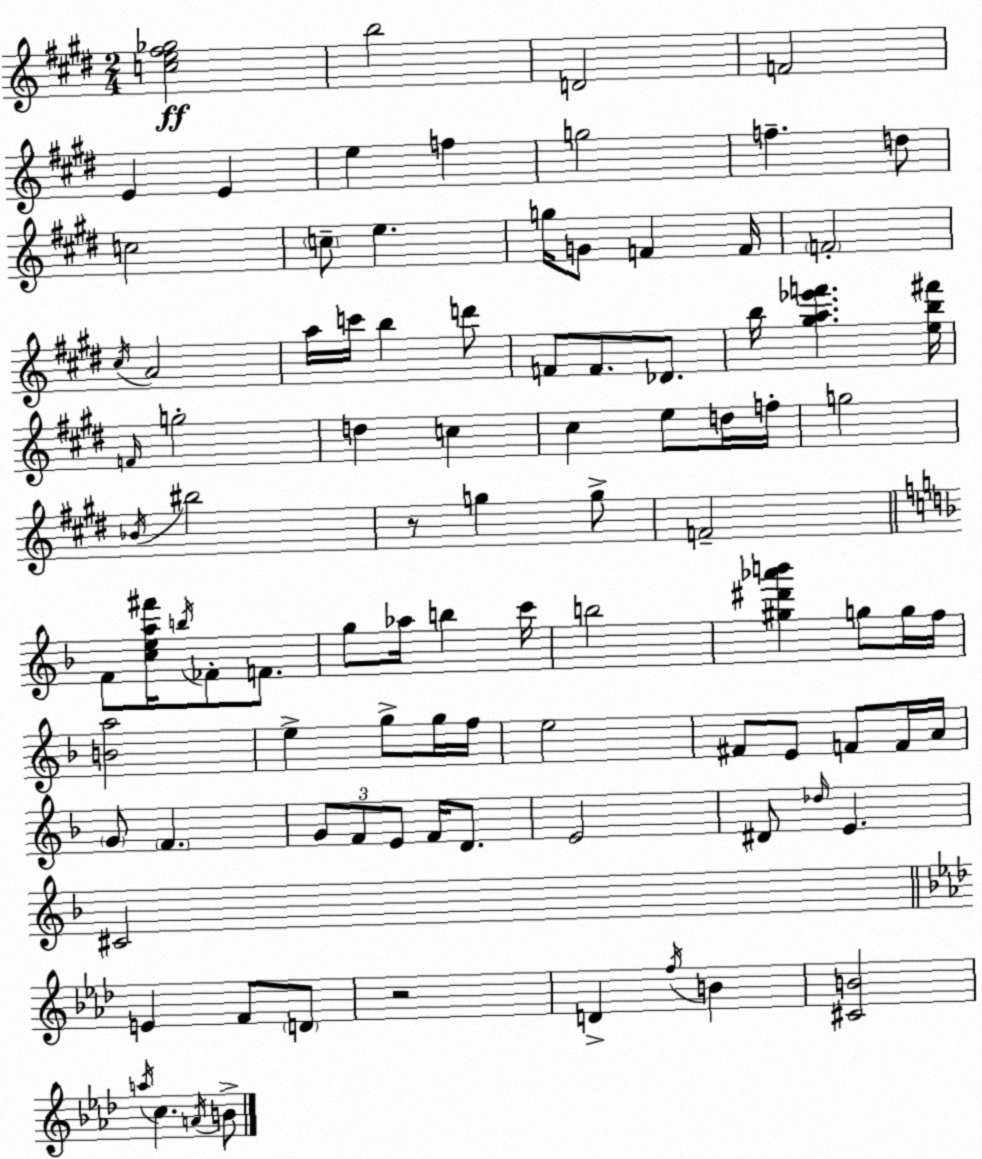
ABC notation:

X:1
T:
M:2/4
L:1/8
K:E
!ff![=cef_g]4 | b4 | =D4 | =F4 |
E2 E2 | e2 =f2 | =g4 | !tenuto!=f3 =d |
=c4 | !tenuto!=c e3 | =g/2 =G =F2 =F/2 | .=F4 |
{/c/2} A4 | a/2 =c'/2 b2 =d' | =F =F3/2 _D3/2 | b/2 [ga_e'=f']3 [=eb^f']/2 |
{=F/2} .=g4 | =d2 =c2 | c2 e =d/2 .=f/2 | =g4 |
{/_B/2} ^b4 | z =g2 !accent!=g | !tenuto!=F4 ||
K:F
F [cea^f']/2 {/=b/2} ._F =F3/2 | g _a/2 =b2 c'/2 | =b4 | [^g^d'_a'=b']2 =g =g/2 f/2 |
[=Ba]4 | !accent!e2 !accent!g g/2 f/2 | e4 | ^F E =F =F/2 A/2 |
G F3 | (3G F E F/2 D3/2 | E4 | ^D {_d/2} E3 |
^C4 ||
K:Fm
=E2 F =D | z4 | !accent!=D2 {/f/2} =B2 | [^C=B]4 |
{/=a/2} c3 {/=A/2} !accent!=B |]